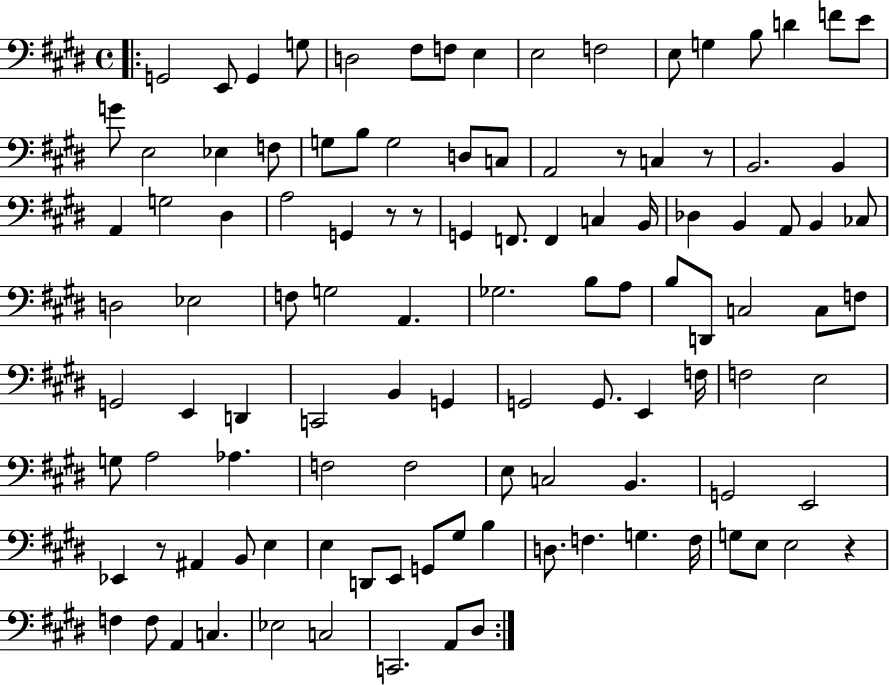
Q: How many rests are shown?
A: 6